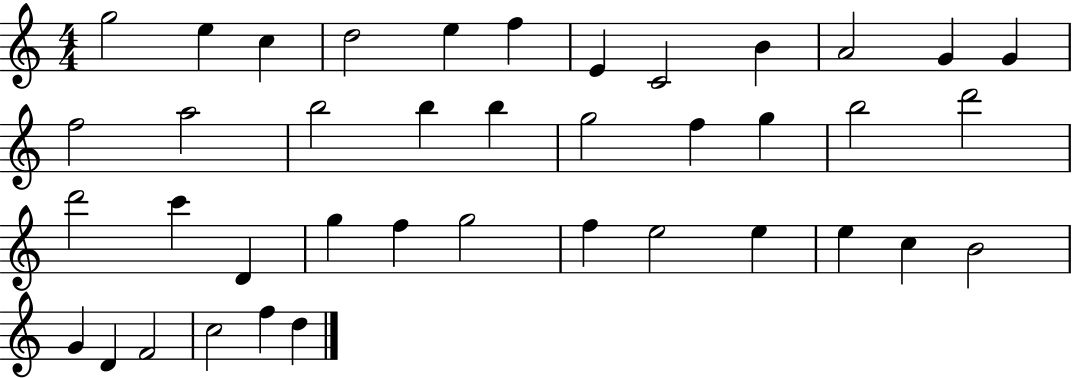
{
  \clef treble
  \numericTimeSignature
  \time 4/4
  \key c \major
  g''2 e''4 c''4 | d''2 e''4 f''4 | e'4 c'2 b'4 | a'2 g'4 g'4 | \break f''2 a''2 | b''2 b''4 b''4 | g''2 f''4 g''4 | b''2 d'''2 | \break d'''2 c'''4 d'4 | g''4 f''4 g''2 | f''4 e''2 e''4 | e''4 c''4 b'2 | \break g'4 d'4 f'2 | c''2 f''4 d''4 | \bar "|."
}